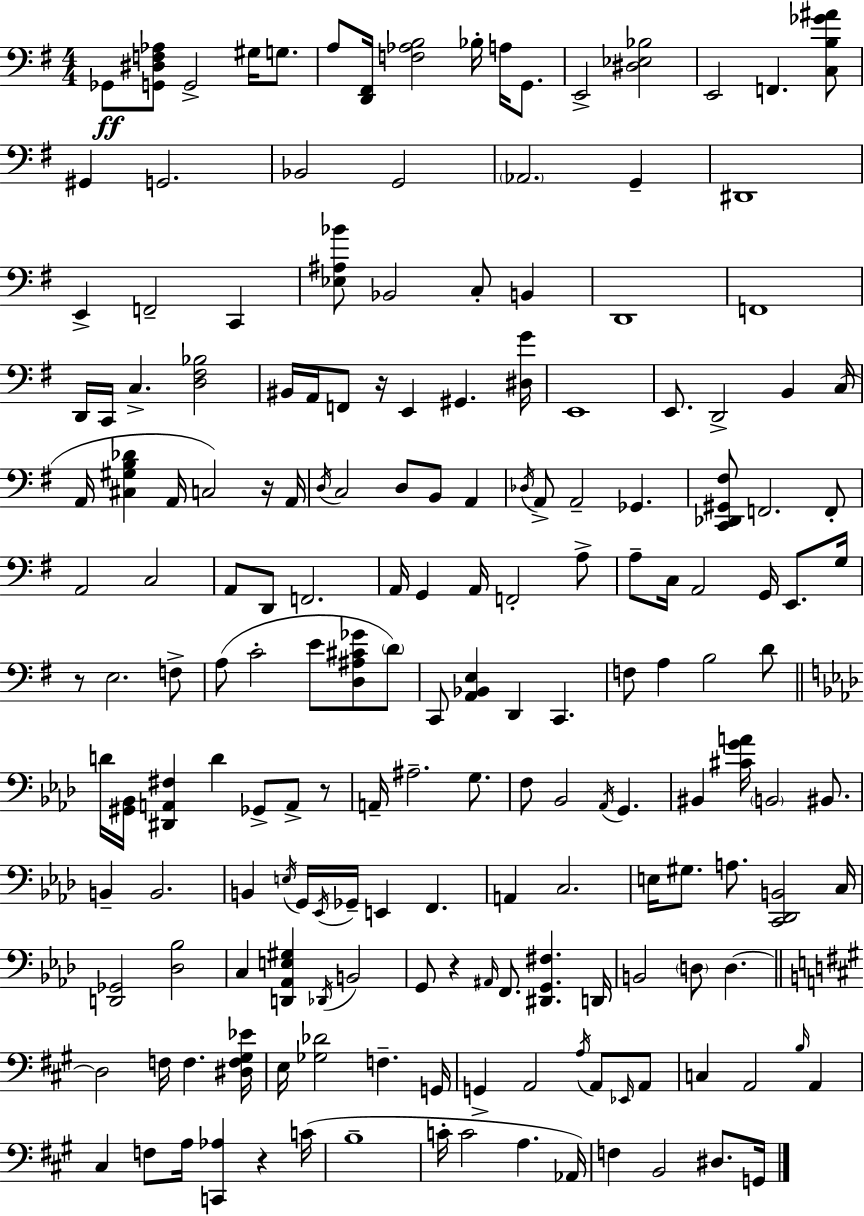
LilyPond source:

{
  \clef bass
  \numericTimeSignature
  \time 4/4
  \key e \minor
  ges,8\ff <g, dis f aes>8 g,2-> gis16 g8. | a8 <d, fis,>16 <f aes b>2 bes16-. a16 g,8. | e,2-> <dis ees bes>2 | e,2 f,4. <c b ges' ais'>8 | \break gis,4 g,2. | bes,2 g,2 | \parenthesize aes,2. g,4-- | dis,1 | \break e,4-> f,2-- c,4 | <ees ais bes'>8 bes,2 c8-. b,4 | d,1 | f,1 | \break d,16 c,16 c4.-> <d fis bes>2 | bis,16 a,16 f,8 r16 e,4 gis,4. <dis g'>16 | e,1 | e,8. d,2-> b,4 c16( | \break a,16 <cis gis b des'>4 a,16 c2) r16 a,16 | \acciaccatura { d16 } c2 d8 b,8 a,4 | \acciaccatura { des16 } a,8-> a,2-- ges,4. | <c, des, gis, fis>8 f,2. f,8-. | \break a,2 c2 | a,8 d,8 f,2. | a,16 g,4 a,16 f,2-. a8-> | a8-- c16 a,2 g,16 e,8. g16 | \break r8 e2. f8-> | a8( c'2-. e'8 <d ais cis' ges'>8 \parenthesize d'8) | c,8 <a, bes, e>4 d,4 c,4. | f8 a4 b2 d'8 | \break \bar "||" \break \key aes \major d'16 <gis, bes,>16 <dis, a, fis>4 d'4 ges,8-> a,8-> r8 | a,16-- ais2.-- g8. | f8 bes,2 \acciaccatura { aes,16 } g,4. | bis,4 <cis' g' a'>16 \parenthesize b,2 bis,8. | \break b,4-- b,2. | b,4 \acciaccatura { e16 } g,16 \acciaccatura { ees,16 } ges,16-- e,4 f,4. | a,4 c2. | e16 gis8. a8. <c, des, b,>2 c16 | \break <d, ges,>2 <des bes>2 | c4 <d, aes, e gis>4 \acciaccatura { des,16 } b,2 | g,8 r4 \grace { ais,16 } f,8. <dis, g, fis>4. d,16 | b,2 \parenthesize d8 d4.~ | \break \bar "||" \break \key a \major d2 f16 f4. <dis f gis ees'>16 | e16 <ges des'>2 f4.-- g,16 | g,4-> a,2 \acciaccatura { a16 } a,8 \grace { ees,16 } a,8 | c4 a,2 \grace { b16 } a,4 | \break cis4 f8 a16 <c, aes>4 r4 c'16( | b1-- | c'16-. c'2 a4. aes,16) | f4 b,2 dis8. g,16 | \break \bar "|."
}